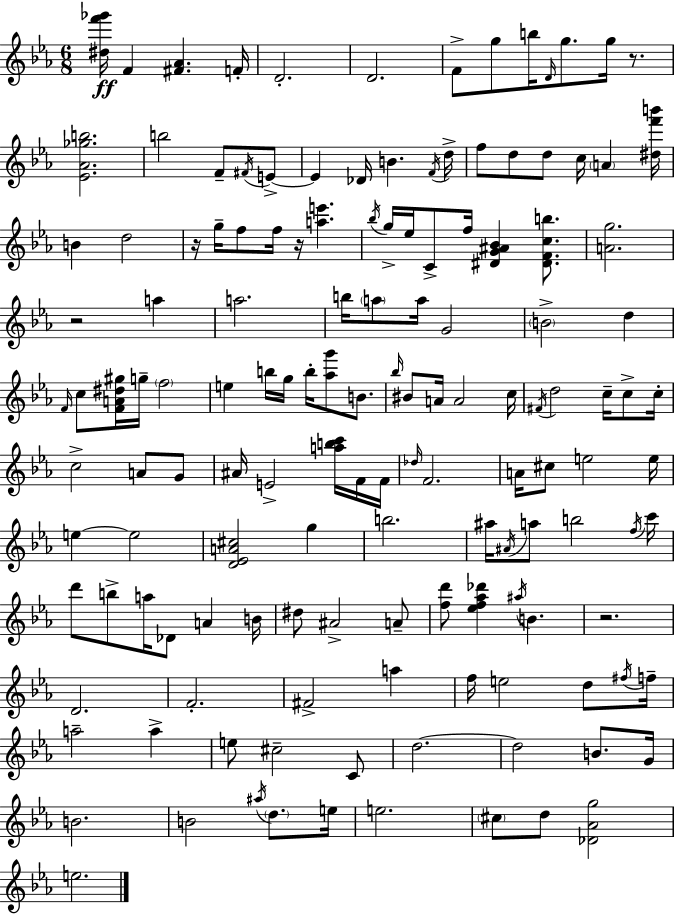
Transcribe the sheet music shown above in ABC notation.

X:1
T:
M:6/8
L:1/8
K:Eb
!ff![^df'_g']/2 F2 [^FA]3 .=F/2 | .D6 | D6 | !accent!F g =b/2 {D/2} g3/2 g/2 z3/2 |
[EA_g=b]6 | =b4 !tenuto!F {/^F/2} !accent!=E- | =E2 _D/2 =B3 {/F/2} !accent!=d/2 | f d d c/2 =A2 [^df'=b']/2 |
=B2 d4 | z/2 !tenuto!g/2 f f/2 z/2 [=a=e']3 | {/b/2} !accent!g/2 e/2 !accent!C f/2 [^DG^AB]2 [^DFc=b]3/2 | [=Ag]6 |
z4 =a2 | =a6 | =b/2 =a =a/2 G4 | !accent!=B4 d2 |
{F/2} c [F=A^d^g]/2 !tenuto!=g/2 f4 | =e2 =b/2 g/2 .=b/2 [ag'] =B3/2 | {b/2} ^B =A/2 =A4 c/2 | {/^F/2} d4 !tenuto!c/2 !accent!c .c/2 |
!accent!c4 =A G | ^A/2 !accent!=E4 [=a=bc']/2 F/2 F/2 | {_d/2} F6 | =A/2 ^c =e4 =e/2 |
=e2- =e4 | [DE=A^c]4 g2 | =b6 | ^a/2 {/^A/2} =a =b4 {/f/2} c'/2 |
d' !accent!=b =a/2 _D =A2 =B/2 | ^d !accent!^A4 !tenuto!=A | [fd'] [efa_d']2 {/^a/2} =B3 | z6 |
D6 | .F6 | !accent!^F4 =a2 | f/2 =e4 d {/^f/2} !tenuto!=f/2 |
!tenuto!=a4 !accent!=a2 | =e !tenuto!^c4 =C | d6- | d4 =B3/2 G/2 |
=B6 | =B4 {/^a/2} d3/2 =e/2 | =e6 | ^c d [_DAg]4 |
=e6 |]